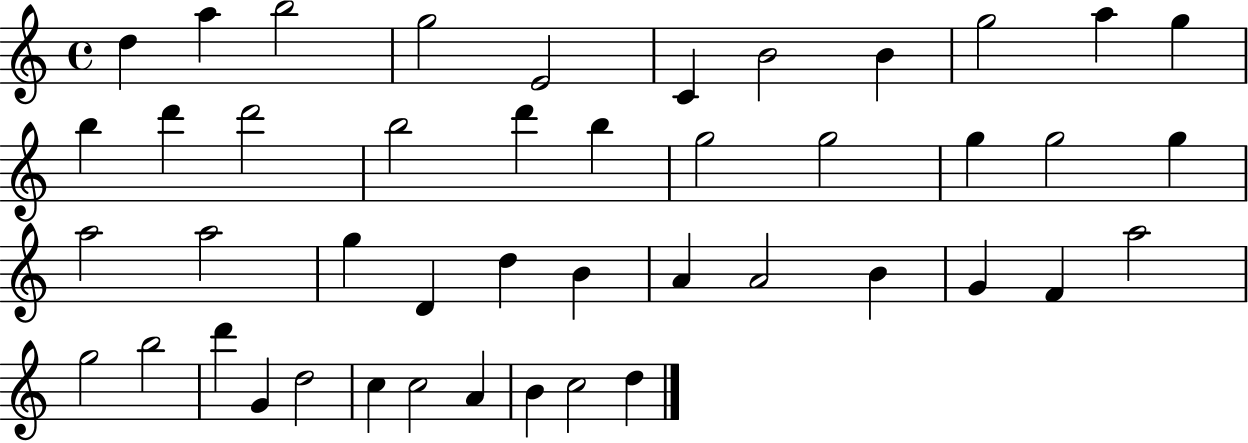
{
  \clef treble
  \time 4/4
  \defaultTimeSignature
  \key c \major
  d''4 a''4 b''2 | g''2 e'2 | c'4 b'2 b'4 | g''2 a''4 g''4 | \break b''4 d'''4 d'''2 | b''2 d'''4 b''4 | g''2 g''2 | g''4 g''2 g''4 | \break a''2 a''2 | g''4 d'4 d''4 b'4 | a'4 a'2 b'4 | g'4 f'4 a''2 | \break g''2 b''2 | d'''4 g'4 d''2 | c''4 c''2 a'4 | b'4 c''2 d''4 | \break \bar "|."
}